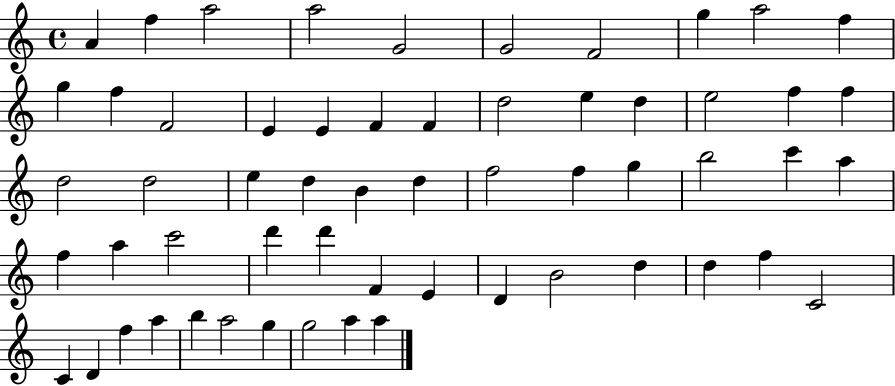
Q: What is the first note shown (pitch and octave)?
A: A4